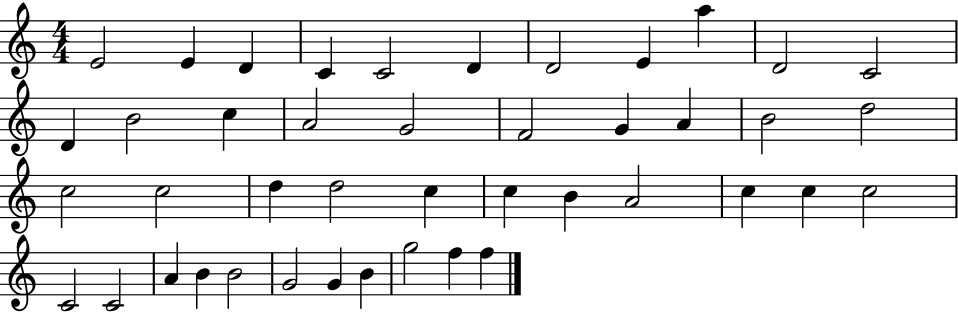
X:1
T:
M:4/4
L:1/8
K:C
E4 E2 D2 | C2 C4 D2 | D4 E2 a2 | D4 C4 |
D2 B4 c2 | A4 G4 | F4 G2 A2 | B4 d4 |
c4 c4 | d2 d4 c2 | c2 B2 A4 | c2 c2 c4 |
C4 C4 | A2 B2 B4 | G4 G2 B2 | g4 f2 f2 |]